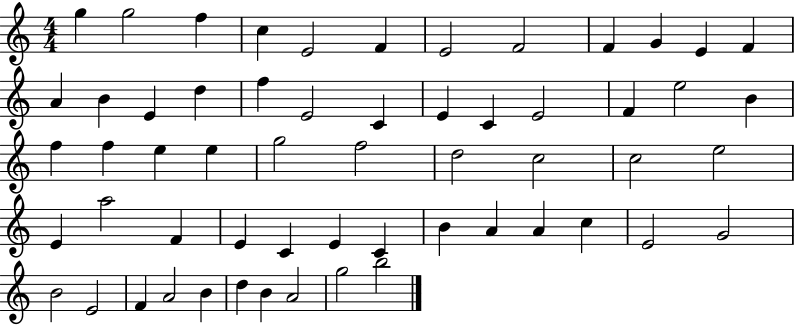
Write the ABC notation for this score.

X:1
T:
M:4/4
L:1/8
K:C
g2 g4 f2 | c2 E4 F2 | E4 F4 | F2 G2 E2 F2 |
A2 B2 E2 d2 | f2 E4 C2 | E2 C2 E4 | F2 e4 B2 |
f2 f2 e2 e2 | g4 f4 | d4 c4 | c4 e4 |
E2 a4 F2 | E2 C2 E2 C2 | B2 A2 A2 c2 | E4 G4 |
B4 E4 | F2 A4 B2 | d2 B2 A4 | g4 b4 |]